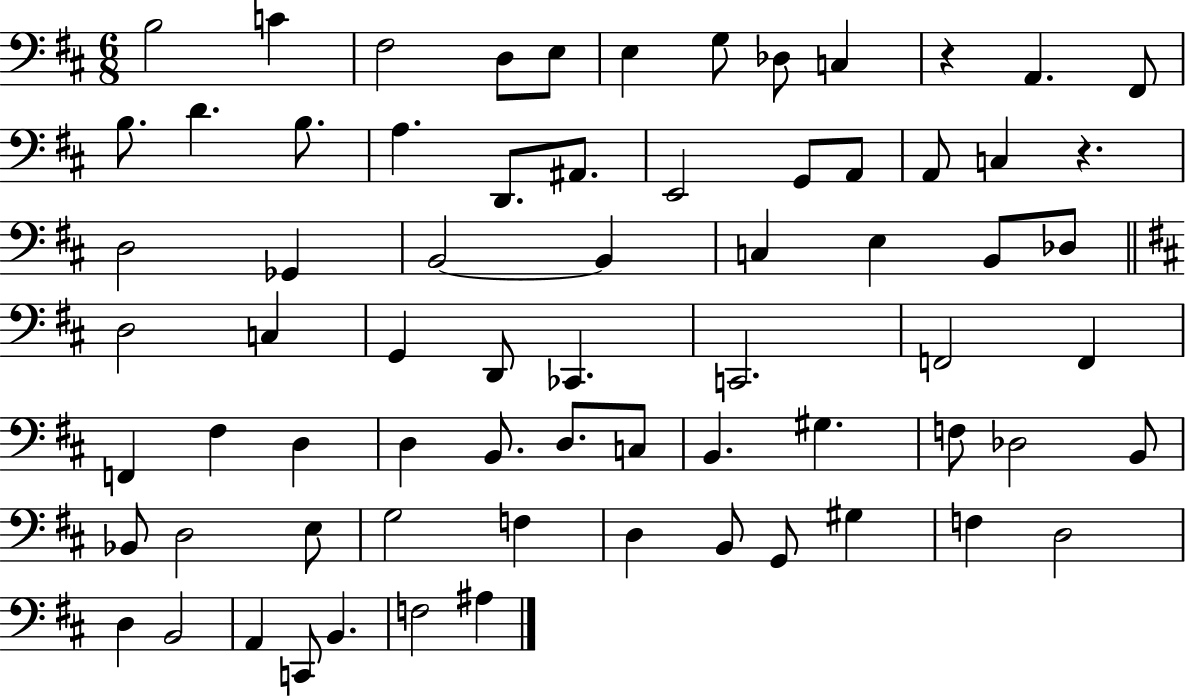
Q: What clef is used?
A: bass